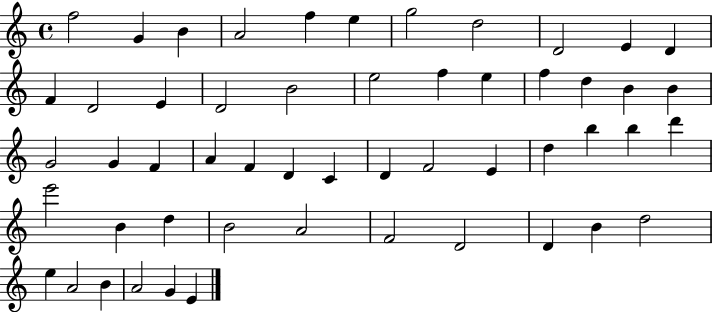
{
  \clef treble
  \time 4/4
  \defaultTimeSignature
  \key c \major
  f''2 g'4 b'4 | a'2 f''4 e''4 | g''2 d''2 | d'2 e'4 d'4 | \break f'4 d'2 e'4 | d'2 b'2 | e''2 f''4 e''4 | f''4 d''4 b'4 b'4 | \break g'2 g'4 f'4 | a'4 f'4 d'4 c'4 | d'4 f'2 e'4 | d''4 b''4 b''4 d'''4 | \break e'''2 b'4 d''4 | b'2 a'2 | f'2 d'2 | d'4 b'4 d''2 | \break e''4 a'2 b'4 | a'2 g'4 e'4 | \bar "|."
}